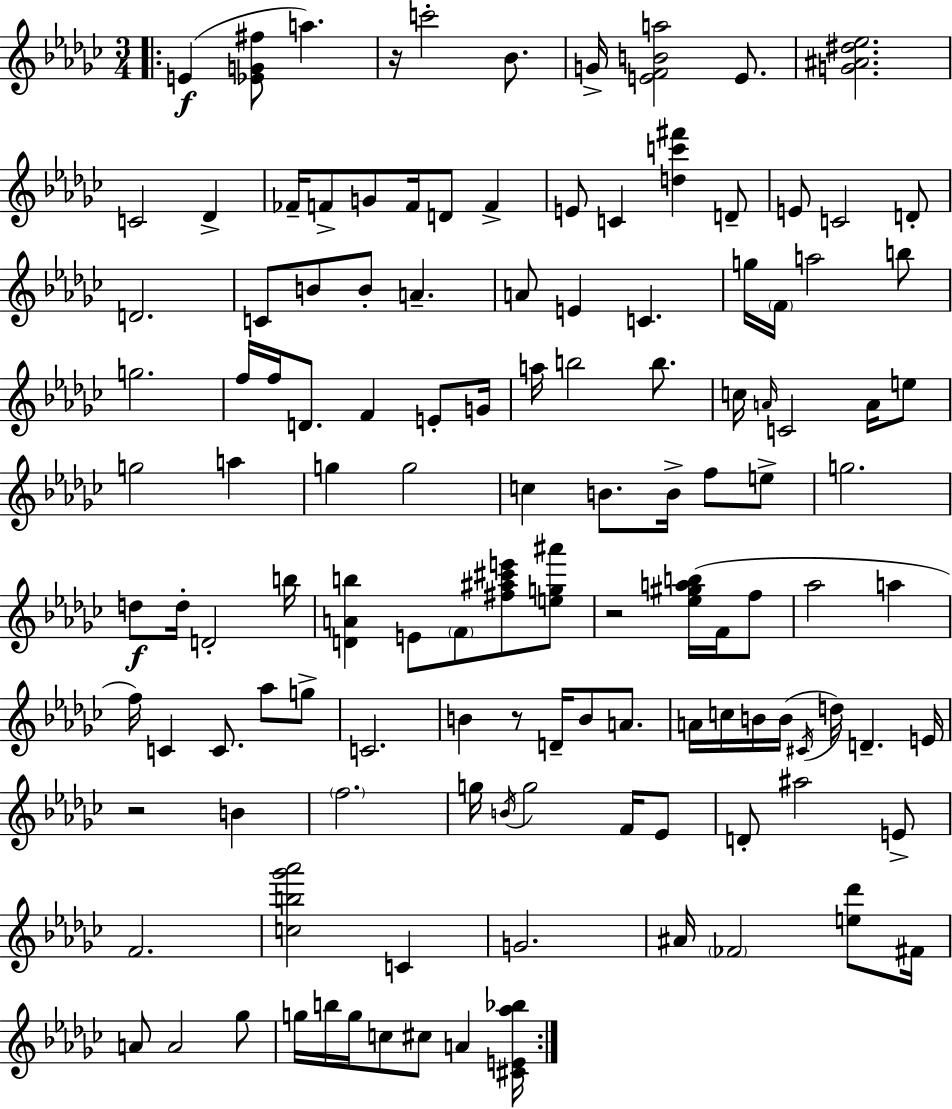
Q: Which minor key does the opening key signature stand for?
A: Eb minor